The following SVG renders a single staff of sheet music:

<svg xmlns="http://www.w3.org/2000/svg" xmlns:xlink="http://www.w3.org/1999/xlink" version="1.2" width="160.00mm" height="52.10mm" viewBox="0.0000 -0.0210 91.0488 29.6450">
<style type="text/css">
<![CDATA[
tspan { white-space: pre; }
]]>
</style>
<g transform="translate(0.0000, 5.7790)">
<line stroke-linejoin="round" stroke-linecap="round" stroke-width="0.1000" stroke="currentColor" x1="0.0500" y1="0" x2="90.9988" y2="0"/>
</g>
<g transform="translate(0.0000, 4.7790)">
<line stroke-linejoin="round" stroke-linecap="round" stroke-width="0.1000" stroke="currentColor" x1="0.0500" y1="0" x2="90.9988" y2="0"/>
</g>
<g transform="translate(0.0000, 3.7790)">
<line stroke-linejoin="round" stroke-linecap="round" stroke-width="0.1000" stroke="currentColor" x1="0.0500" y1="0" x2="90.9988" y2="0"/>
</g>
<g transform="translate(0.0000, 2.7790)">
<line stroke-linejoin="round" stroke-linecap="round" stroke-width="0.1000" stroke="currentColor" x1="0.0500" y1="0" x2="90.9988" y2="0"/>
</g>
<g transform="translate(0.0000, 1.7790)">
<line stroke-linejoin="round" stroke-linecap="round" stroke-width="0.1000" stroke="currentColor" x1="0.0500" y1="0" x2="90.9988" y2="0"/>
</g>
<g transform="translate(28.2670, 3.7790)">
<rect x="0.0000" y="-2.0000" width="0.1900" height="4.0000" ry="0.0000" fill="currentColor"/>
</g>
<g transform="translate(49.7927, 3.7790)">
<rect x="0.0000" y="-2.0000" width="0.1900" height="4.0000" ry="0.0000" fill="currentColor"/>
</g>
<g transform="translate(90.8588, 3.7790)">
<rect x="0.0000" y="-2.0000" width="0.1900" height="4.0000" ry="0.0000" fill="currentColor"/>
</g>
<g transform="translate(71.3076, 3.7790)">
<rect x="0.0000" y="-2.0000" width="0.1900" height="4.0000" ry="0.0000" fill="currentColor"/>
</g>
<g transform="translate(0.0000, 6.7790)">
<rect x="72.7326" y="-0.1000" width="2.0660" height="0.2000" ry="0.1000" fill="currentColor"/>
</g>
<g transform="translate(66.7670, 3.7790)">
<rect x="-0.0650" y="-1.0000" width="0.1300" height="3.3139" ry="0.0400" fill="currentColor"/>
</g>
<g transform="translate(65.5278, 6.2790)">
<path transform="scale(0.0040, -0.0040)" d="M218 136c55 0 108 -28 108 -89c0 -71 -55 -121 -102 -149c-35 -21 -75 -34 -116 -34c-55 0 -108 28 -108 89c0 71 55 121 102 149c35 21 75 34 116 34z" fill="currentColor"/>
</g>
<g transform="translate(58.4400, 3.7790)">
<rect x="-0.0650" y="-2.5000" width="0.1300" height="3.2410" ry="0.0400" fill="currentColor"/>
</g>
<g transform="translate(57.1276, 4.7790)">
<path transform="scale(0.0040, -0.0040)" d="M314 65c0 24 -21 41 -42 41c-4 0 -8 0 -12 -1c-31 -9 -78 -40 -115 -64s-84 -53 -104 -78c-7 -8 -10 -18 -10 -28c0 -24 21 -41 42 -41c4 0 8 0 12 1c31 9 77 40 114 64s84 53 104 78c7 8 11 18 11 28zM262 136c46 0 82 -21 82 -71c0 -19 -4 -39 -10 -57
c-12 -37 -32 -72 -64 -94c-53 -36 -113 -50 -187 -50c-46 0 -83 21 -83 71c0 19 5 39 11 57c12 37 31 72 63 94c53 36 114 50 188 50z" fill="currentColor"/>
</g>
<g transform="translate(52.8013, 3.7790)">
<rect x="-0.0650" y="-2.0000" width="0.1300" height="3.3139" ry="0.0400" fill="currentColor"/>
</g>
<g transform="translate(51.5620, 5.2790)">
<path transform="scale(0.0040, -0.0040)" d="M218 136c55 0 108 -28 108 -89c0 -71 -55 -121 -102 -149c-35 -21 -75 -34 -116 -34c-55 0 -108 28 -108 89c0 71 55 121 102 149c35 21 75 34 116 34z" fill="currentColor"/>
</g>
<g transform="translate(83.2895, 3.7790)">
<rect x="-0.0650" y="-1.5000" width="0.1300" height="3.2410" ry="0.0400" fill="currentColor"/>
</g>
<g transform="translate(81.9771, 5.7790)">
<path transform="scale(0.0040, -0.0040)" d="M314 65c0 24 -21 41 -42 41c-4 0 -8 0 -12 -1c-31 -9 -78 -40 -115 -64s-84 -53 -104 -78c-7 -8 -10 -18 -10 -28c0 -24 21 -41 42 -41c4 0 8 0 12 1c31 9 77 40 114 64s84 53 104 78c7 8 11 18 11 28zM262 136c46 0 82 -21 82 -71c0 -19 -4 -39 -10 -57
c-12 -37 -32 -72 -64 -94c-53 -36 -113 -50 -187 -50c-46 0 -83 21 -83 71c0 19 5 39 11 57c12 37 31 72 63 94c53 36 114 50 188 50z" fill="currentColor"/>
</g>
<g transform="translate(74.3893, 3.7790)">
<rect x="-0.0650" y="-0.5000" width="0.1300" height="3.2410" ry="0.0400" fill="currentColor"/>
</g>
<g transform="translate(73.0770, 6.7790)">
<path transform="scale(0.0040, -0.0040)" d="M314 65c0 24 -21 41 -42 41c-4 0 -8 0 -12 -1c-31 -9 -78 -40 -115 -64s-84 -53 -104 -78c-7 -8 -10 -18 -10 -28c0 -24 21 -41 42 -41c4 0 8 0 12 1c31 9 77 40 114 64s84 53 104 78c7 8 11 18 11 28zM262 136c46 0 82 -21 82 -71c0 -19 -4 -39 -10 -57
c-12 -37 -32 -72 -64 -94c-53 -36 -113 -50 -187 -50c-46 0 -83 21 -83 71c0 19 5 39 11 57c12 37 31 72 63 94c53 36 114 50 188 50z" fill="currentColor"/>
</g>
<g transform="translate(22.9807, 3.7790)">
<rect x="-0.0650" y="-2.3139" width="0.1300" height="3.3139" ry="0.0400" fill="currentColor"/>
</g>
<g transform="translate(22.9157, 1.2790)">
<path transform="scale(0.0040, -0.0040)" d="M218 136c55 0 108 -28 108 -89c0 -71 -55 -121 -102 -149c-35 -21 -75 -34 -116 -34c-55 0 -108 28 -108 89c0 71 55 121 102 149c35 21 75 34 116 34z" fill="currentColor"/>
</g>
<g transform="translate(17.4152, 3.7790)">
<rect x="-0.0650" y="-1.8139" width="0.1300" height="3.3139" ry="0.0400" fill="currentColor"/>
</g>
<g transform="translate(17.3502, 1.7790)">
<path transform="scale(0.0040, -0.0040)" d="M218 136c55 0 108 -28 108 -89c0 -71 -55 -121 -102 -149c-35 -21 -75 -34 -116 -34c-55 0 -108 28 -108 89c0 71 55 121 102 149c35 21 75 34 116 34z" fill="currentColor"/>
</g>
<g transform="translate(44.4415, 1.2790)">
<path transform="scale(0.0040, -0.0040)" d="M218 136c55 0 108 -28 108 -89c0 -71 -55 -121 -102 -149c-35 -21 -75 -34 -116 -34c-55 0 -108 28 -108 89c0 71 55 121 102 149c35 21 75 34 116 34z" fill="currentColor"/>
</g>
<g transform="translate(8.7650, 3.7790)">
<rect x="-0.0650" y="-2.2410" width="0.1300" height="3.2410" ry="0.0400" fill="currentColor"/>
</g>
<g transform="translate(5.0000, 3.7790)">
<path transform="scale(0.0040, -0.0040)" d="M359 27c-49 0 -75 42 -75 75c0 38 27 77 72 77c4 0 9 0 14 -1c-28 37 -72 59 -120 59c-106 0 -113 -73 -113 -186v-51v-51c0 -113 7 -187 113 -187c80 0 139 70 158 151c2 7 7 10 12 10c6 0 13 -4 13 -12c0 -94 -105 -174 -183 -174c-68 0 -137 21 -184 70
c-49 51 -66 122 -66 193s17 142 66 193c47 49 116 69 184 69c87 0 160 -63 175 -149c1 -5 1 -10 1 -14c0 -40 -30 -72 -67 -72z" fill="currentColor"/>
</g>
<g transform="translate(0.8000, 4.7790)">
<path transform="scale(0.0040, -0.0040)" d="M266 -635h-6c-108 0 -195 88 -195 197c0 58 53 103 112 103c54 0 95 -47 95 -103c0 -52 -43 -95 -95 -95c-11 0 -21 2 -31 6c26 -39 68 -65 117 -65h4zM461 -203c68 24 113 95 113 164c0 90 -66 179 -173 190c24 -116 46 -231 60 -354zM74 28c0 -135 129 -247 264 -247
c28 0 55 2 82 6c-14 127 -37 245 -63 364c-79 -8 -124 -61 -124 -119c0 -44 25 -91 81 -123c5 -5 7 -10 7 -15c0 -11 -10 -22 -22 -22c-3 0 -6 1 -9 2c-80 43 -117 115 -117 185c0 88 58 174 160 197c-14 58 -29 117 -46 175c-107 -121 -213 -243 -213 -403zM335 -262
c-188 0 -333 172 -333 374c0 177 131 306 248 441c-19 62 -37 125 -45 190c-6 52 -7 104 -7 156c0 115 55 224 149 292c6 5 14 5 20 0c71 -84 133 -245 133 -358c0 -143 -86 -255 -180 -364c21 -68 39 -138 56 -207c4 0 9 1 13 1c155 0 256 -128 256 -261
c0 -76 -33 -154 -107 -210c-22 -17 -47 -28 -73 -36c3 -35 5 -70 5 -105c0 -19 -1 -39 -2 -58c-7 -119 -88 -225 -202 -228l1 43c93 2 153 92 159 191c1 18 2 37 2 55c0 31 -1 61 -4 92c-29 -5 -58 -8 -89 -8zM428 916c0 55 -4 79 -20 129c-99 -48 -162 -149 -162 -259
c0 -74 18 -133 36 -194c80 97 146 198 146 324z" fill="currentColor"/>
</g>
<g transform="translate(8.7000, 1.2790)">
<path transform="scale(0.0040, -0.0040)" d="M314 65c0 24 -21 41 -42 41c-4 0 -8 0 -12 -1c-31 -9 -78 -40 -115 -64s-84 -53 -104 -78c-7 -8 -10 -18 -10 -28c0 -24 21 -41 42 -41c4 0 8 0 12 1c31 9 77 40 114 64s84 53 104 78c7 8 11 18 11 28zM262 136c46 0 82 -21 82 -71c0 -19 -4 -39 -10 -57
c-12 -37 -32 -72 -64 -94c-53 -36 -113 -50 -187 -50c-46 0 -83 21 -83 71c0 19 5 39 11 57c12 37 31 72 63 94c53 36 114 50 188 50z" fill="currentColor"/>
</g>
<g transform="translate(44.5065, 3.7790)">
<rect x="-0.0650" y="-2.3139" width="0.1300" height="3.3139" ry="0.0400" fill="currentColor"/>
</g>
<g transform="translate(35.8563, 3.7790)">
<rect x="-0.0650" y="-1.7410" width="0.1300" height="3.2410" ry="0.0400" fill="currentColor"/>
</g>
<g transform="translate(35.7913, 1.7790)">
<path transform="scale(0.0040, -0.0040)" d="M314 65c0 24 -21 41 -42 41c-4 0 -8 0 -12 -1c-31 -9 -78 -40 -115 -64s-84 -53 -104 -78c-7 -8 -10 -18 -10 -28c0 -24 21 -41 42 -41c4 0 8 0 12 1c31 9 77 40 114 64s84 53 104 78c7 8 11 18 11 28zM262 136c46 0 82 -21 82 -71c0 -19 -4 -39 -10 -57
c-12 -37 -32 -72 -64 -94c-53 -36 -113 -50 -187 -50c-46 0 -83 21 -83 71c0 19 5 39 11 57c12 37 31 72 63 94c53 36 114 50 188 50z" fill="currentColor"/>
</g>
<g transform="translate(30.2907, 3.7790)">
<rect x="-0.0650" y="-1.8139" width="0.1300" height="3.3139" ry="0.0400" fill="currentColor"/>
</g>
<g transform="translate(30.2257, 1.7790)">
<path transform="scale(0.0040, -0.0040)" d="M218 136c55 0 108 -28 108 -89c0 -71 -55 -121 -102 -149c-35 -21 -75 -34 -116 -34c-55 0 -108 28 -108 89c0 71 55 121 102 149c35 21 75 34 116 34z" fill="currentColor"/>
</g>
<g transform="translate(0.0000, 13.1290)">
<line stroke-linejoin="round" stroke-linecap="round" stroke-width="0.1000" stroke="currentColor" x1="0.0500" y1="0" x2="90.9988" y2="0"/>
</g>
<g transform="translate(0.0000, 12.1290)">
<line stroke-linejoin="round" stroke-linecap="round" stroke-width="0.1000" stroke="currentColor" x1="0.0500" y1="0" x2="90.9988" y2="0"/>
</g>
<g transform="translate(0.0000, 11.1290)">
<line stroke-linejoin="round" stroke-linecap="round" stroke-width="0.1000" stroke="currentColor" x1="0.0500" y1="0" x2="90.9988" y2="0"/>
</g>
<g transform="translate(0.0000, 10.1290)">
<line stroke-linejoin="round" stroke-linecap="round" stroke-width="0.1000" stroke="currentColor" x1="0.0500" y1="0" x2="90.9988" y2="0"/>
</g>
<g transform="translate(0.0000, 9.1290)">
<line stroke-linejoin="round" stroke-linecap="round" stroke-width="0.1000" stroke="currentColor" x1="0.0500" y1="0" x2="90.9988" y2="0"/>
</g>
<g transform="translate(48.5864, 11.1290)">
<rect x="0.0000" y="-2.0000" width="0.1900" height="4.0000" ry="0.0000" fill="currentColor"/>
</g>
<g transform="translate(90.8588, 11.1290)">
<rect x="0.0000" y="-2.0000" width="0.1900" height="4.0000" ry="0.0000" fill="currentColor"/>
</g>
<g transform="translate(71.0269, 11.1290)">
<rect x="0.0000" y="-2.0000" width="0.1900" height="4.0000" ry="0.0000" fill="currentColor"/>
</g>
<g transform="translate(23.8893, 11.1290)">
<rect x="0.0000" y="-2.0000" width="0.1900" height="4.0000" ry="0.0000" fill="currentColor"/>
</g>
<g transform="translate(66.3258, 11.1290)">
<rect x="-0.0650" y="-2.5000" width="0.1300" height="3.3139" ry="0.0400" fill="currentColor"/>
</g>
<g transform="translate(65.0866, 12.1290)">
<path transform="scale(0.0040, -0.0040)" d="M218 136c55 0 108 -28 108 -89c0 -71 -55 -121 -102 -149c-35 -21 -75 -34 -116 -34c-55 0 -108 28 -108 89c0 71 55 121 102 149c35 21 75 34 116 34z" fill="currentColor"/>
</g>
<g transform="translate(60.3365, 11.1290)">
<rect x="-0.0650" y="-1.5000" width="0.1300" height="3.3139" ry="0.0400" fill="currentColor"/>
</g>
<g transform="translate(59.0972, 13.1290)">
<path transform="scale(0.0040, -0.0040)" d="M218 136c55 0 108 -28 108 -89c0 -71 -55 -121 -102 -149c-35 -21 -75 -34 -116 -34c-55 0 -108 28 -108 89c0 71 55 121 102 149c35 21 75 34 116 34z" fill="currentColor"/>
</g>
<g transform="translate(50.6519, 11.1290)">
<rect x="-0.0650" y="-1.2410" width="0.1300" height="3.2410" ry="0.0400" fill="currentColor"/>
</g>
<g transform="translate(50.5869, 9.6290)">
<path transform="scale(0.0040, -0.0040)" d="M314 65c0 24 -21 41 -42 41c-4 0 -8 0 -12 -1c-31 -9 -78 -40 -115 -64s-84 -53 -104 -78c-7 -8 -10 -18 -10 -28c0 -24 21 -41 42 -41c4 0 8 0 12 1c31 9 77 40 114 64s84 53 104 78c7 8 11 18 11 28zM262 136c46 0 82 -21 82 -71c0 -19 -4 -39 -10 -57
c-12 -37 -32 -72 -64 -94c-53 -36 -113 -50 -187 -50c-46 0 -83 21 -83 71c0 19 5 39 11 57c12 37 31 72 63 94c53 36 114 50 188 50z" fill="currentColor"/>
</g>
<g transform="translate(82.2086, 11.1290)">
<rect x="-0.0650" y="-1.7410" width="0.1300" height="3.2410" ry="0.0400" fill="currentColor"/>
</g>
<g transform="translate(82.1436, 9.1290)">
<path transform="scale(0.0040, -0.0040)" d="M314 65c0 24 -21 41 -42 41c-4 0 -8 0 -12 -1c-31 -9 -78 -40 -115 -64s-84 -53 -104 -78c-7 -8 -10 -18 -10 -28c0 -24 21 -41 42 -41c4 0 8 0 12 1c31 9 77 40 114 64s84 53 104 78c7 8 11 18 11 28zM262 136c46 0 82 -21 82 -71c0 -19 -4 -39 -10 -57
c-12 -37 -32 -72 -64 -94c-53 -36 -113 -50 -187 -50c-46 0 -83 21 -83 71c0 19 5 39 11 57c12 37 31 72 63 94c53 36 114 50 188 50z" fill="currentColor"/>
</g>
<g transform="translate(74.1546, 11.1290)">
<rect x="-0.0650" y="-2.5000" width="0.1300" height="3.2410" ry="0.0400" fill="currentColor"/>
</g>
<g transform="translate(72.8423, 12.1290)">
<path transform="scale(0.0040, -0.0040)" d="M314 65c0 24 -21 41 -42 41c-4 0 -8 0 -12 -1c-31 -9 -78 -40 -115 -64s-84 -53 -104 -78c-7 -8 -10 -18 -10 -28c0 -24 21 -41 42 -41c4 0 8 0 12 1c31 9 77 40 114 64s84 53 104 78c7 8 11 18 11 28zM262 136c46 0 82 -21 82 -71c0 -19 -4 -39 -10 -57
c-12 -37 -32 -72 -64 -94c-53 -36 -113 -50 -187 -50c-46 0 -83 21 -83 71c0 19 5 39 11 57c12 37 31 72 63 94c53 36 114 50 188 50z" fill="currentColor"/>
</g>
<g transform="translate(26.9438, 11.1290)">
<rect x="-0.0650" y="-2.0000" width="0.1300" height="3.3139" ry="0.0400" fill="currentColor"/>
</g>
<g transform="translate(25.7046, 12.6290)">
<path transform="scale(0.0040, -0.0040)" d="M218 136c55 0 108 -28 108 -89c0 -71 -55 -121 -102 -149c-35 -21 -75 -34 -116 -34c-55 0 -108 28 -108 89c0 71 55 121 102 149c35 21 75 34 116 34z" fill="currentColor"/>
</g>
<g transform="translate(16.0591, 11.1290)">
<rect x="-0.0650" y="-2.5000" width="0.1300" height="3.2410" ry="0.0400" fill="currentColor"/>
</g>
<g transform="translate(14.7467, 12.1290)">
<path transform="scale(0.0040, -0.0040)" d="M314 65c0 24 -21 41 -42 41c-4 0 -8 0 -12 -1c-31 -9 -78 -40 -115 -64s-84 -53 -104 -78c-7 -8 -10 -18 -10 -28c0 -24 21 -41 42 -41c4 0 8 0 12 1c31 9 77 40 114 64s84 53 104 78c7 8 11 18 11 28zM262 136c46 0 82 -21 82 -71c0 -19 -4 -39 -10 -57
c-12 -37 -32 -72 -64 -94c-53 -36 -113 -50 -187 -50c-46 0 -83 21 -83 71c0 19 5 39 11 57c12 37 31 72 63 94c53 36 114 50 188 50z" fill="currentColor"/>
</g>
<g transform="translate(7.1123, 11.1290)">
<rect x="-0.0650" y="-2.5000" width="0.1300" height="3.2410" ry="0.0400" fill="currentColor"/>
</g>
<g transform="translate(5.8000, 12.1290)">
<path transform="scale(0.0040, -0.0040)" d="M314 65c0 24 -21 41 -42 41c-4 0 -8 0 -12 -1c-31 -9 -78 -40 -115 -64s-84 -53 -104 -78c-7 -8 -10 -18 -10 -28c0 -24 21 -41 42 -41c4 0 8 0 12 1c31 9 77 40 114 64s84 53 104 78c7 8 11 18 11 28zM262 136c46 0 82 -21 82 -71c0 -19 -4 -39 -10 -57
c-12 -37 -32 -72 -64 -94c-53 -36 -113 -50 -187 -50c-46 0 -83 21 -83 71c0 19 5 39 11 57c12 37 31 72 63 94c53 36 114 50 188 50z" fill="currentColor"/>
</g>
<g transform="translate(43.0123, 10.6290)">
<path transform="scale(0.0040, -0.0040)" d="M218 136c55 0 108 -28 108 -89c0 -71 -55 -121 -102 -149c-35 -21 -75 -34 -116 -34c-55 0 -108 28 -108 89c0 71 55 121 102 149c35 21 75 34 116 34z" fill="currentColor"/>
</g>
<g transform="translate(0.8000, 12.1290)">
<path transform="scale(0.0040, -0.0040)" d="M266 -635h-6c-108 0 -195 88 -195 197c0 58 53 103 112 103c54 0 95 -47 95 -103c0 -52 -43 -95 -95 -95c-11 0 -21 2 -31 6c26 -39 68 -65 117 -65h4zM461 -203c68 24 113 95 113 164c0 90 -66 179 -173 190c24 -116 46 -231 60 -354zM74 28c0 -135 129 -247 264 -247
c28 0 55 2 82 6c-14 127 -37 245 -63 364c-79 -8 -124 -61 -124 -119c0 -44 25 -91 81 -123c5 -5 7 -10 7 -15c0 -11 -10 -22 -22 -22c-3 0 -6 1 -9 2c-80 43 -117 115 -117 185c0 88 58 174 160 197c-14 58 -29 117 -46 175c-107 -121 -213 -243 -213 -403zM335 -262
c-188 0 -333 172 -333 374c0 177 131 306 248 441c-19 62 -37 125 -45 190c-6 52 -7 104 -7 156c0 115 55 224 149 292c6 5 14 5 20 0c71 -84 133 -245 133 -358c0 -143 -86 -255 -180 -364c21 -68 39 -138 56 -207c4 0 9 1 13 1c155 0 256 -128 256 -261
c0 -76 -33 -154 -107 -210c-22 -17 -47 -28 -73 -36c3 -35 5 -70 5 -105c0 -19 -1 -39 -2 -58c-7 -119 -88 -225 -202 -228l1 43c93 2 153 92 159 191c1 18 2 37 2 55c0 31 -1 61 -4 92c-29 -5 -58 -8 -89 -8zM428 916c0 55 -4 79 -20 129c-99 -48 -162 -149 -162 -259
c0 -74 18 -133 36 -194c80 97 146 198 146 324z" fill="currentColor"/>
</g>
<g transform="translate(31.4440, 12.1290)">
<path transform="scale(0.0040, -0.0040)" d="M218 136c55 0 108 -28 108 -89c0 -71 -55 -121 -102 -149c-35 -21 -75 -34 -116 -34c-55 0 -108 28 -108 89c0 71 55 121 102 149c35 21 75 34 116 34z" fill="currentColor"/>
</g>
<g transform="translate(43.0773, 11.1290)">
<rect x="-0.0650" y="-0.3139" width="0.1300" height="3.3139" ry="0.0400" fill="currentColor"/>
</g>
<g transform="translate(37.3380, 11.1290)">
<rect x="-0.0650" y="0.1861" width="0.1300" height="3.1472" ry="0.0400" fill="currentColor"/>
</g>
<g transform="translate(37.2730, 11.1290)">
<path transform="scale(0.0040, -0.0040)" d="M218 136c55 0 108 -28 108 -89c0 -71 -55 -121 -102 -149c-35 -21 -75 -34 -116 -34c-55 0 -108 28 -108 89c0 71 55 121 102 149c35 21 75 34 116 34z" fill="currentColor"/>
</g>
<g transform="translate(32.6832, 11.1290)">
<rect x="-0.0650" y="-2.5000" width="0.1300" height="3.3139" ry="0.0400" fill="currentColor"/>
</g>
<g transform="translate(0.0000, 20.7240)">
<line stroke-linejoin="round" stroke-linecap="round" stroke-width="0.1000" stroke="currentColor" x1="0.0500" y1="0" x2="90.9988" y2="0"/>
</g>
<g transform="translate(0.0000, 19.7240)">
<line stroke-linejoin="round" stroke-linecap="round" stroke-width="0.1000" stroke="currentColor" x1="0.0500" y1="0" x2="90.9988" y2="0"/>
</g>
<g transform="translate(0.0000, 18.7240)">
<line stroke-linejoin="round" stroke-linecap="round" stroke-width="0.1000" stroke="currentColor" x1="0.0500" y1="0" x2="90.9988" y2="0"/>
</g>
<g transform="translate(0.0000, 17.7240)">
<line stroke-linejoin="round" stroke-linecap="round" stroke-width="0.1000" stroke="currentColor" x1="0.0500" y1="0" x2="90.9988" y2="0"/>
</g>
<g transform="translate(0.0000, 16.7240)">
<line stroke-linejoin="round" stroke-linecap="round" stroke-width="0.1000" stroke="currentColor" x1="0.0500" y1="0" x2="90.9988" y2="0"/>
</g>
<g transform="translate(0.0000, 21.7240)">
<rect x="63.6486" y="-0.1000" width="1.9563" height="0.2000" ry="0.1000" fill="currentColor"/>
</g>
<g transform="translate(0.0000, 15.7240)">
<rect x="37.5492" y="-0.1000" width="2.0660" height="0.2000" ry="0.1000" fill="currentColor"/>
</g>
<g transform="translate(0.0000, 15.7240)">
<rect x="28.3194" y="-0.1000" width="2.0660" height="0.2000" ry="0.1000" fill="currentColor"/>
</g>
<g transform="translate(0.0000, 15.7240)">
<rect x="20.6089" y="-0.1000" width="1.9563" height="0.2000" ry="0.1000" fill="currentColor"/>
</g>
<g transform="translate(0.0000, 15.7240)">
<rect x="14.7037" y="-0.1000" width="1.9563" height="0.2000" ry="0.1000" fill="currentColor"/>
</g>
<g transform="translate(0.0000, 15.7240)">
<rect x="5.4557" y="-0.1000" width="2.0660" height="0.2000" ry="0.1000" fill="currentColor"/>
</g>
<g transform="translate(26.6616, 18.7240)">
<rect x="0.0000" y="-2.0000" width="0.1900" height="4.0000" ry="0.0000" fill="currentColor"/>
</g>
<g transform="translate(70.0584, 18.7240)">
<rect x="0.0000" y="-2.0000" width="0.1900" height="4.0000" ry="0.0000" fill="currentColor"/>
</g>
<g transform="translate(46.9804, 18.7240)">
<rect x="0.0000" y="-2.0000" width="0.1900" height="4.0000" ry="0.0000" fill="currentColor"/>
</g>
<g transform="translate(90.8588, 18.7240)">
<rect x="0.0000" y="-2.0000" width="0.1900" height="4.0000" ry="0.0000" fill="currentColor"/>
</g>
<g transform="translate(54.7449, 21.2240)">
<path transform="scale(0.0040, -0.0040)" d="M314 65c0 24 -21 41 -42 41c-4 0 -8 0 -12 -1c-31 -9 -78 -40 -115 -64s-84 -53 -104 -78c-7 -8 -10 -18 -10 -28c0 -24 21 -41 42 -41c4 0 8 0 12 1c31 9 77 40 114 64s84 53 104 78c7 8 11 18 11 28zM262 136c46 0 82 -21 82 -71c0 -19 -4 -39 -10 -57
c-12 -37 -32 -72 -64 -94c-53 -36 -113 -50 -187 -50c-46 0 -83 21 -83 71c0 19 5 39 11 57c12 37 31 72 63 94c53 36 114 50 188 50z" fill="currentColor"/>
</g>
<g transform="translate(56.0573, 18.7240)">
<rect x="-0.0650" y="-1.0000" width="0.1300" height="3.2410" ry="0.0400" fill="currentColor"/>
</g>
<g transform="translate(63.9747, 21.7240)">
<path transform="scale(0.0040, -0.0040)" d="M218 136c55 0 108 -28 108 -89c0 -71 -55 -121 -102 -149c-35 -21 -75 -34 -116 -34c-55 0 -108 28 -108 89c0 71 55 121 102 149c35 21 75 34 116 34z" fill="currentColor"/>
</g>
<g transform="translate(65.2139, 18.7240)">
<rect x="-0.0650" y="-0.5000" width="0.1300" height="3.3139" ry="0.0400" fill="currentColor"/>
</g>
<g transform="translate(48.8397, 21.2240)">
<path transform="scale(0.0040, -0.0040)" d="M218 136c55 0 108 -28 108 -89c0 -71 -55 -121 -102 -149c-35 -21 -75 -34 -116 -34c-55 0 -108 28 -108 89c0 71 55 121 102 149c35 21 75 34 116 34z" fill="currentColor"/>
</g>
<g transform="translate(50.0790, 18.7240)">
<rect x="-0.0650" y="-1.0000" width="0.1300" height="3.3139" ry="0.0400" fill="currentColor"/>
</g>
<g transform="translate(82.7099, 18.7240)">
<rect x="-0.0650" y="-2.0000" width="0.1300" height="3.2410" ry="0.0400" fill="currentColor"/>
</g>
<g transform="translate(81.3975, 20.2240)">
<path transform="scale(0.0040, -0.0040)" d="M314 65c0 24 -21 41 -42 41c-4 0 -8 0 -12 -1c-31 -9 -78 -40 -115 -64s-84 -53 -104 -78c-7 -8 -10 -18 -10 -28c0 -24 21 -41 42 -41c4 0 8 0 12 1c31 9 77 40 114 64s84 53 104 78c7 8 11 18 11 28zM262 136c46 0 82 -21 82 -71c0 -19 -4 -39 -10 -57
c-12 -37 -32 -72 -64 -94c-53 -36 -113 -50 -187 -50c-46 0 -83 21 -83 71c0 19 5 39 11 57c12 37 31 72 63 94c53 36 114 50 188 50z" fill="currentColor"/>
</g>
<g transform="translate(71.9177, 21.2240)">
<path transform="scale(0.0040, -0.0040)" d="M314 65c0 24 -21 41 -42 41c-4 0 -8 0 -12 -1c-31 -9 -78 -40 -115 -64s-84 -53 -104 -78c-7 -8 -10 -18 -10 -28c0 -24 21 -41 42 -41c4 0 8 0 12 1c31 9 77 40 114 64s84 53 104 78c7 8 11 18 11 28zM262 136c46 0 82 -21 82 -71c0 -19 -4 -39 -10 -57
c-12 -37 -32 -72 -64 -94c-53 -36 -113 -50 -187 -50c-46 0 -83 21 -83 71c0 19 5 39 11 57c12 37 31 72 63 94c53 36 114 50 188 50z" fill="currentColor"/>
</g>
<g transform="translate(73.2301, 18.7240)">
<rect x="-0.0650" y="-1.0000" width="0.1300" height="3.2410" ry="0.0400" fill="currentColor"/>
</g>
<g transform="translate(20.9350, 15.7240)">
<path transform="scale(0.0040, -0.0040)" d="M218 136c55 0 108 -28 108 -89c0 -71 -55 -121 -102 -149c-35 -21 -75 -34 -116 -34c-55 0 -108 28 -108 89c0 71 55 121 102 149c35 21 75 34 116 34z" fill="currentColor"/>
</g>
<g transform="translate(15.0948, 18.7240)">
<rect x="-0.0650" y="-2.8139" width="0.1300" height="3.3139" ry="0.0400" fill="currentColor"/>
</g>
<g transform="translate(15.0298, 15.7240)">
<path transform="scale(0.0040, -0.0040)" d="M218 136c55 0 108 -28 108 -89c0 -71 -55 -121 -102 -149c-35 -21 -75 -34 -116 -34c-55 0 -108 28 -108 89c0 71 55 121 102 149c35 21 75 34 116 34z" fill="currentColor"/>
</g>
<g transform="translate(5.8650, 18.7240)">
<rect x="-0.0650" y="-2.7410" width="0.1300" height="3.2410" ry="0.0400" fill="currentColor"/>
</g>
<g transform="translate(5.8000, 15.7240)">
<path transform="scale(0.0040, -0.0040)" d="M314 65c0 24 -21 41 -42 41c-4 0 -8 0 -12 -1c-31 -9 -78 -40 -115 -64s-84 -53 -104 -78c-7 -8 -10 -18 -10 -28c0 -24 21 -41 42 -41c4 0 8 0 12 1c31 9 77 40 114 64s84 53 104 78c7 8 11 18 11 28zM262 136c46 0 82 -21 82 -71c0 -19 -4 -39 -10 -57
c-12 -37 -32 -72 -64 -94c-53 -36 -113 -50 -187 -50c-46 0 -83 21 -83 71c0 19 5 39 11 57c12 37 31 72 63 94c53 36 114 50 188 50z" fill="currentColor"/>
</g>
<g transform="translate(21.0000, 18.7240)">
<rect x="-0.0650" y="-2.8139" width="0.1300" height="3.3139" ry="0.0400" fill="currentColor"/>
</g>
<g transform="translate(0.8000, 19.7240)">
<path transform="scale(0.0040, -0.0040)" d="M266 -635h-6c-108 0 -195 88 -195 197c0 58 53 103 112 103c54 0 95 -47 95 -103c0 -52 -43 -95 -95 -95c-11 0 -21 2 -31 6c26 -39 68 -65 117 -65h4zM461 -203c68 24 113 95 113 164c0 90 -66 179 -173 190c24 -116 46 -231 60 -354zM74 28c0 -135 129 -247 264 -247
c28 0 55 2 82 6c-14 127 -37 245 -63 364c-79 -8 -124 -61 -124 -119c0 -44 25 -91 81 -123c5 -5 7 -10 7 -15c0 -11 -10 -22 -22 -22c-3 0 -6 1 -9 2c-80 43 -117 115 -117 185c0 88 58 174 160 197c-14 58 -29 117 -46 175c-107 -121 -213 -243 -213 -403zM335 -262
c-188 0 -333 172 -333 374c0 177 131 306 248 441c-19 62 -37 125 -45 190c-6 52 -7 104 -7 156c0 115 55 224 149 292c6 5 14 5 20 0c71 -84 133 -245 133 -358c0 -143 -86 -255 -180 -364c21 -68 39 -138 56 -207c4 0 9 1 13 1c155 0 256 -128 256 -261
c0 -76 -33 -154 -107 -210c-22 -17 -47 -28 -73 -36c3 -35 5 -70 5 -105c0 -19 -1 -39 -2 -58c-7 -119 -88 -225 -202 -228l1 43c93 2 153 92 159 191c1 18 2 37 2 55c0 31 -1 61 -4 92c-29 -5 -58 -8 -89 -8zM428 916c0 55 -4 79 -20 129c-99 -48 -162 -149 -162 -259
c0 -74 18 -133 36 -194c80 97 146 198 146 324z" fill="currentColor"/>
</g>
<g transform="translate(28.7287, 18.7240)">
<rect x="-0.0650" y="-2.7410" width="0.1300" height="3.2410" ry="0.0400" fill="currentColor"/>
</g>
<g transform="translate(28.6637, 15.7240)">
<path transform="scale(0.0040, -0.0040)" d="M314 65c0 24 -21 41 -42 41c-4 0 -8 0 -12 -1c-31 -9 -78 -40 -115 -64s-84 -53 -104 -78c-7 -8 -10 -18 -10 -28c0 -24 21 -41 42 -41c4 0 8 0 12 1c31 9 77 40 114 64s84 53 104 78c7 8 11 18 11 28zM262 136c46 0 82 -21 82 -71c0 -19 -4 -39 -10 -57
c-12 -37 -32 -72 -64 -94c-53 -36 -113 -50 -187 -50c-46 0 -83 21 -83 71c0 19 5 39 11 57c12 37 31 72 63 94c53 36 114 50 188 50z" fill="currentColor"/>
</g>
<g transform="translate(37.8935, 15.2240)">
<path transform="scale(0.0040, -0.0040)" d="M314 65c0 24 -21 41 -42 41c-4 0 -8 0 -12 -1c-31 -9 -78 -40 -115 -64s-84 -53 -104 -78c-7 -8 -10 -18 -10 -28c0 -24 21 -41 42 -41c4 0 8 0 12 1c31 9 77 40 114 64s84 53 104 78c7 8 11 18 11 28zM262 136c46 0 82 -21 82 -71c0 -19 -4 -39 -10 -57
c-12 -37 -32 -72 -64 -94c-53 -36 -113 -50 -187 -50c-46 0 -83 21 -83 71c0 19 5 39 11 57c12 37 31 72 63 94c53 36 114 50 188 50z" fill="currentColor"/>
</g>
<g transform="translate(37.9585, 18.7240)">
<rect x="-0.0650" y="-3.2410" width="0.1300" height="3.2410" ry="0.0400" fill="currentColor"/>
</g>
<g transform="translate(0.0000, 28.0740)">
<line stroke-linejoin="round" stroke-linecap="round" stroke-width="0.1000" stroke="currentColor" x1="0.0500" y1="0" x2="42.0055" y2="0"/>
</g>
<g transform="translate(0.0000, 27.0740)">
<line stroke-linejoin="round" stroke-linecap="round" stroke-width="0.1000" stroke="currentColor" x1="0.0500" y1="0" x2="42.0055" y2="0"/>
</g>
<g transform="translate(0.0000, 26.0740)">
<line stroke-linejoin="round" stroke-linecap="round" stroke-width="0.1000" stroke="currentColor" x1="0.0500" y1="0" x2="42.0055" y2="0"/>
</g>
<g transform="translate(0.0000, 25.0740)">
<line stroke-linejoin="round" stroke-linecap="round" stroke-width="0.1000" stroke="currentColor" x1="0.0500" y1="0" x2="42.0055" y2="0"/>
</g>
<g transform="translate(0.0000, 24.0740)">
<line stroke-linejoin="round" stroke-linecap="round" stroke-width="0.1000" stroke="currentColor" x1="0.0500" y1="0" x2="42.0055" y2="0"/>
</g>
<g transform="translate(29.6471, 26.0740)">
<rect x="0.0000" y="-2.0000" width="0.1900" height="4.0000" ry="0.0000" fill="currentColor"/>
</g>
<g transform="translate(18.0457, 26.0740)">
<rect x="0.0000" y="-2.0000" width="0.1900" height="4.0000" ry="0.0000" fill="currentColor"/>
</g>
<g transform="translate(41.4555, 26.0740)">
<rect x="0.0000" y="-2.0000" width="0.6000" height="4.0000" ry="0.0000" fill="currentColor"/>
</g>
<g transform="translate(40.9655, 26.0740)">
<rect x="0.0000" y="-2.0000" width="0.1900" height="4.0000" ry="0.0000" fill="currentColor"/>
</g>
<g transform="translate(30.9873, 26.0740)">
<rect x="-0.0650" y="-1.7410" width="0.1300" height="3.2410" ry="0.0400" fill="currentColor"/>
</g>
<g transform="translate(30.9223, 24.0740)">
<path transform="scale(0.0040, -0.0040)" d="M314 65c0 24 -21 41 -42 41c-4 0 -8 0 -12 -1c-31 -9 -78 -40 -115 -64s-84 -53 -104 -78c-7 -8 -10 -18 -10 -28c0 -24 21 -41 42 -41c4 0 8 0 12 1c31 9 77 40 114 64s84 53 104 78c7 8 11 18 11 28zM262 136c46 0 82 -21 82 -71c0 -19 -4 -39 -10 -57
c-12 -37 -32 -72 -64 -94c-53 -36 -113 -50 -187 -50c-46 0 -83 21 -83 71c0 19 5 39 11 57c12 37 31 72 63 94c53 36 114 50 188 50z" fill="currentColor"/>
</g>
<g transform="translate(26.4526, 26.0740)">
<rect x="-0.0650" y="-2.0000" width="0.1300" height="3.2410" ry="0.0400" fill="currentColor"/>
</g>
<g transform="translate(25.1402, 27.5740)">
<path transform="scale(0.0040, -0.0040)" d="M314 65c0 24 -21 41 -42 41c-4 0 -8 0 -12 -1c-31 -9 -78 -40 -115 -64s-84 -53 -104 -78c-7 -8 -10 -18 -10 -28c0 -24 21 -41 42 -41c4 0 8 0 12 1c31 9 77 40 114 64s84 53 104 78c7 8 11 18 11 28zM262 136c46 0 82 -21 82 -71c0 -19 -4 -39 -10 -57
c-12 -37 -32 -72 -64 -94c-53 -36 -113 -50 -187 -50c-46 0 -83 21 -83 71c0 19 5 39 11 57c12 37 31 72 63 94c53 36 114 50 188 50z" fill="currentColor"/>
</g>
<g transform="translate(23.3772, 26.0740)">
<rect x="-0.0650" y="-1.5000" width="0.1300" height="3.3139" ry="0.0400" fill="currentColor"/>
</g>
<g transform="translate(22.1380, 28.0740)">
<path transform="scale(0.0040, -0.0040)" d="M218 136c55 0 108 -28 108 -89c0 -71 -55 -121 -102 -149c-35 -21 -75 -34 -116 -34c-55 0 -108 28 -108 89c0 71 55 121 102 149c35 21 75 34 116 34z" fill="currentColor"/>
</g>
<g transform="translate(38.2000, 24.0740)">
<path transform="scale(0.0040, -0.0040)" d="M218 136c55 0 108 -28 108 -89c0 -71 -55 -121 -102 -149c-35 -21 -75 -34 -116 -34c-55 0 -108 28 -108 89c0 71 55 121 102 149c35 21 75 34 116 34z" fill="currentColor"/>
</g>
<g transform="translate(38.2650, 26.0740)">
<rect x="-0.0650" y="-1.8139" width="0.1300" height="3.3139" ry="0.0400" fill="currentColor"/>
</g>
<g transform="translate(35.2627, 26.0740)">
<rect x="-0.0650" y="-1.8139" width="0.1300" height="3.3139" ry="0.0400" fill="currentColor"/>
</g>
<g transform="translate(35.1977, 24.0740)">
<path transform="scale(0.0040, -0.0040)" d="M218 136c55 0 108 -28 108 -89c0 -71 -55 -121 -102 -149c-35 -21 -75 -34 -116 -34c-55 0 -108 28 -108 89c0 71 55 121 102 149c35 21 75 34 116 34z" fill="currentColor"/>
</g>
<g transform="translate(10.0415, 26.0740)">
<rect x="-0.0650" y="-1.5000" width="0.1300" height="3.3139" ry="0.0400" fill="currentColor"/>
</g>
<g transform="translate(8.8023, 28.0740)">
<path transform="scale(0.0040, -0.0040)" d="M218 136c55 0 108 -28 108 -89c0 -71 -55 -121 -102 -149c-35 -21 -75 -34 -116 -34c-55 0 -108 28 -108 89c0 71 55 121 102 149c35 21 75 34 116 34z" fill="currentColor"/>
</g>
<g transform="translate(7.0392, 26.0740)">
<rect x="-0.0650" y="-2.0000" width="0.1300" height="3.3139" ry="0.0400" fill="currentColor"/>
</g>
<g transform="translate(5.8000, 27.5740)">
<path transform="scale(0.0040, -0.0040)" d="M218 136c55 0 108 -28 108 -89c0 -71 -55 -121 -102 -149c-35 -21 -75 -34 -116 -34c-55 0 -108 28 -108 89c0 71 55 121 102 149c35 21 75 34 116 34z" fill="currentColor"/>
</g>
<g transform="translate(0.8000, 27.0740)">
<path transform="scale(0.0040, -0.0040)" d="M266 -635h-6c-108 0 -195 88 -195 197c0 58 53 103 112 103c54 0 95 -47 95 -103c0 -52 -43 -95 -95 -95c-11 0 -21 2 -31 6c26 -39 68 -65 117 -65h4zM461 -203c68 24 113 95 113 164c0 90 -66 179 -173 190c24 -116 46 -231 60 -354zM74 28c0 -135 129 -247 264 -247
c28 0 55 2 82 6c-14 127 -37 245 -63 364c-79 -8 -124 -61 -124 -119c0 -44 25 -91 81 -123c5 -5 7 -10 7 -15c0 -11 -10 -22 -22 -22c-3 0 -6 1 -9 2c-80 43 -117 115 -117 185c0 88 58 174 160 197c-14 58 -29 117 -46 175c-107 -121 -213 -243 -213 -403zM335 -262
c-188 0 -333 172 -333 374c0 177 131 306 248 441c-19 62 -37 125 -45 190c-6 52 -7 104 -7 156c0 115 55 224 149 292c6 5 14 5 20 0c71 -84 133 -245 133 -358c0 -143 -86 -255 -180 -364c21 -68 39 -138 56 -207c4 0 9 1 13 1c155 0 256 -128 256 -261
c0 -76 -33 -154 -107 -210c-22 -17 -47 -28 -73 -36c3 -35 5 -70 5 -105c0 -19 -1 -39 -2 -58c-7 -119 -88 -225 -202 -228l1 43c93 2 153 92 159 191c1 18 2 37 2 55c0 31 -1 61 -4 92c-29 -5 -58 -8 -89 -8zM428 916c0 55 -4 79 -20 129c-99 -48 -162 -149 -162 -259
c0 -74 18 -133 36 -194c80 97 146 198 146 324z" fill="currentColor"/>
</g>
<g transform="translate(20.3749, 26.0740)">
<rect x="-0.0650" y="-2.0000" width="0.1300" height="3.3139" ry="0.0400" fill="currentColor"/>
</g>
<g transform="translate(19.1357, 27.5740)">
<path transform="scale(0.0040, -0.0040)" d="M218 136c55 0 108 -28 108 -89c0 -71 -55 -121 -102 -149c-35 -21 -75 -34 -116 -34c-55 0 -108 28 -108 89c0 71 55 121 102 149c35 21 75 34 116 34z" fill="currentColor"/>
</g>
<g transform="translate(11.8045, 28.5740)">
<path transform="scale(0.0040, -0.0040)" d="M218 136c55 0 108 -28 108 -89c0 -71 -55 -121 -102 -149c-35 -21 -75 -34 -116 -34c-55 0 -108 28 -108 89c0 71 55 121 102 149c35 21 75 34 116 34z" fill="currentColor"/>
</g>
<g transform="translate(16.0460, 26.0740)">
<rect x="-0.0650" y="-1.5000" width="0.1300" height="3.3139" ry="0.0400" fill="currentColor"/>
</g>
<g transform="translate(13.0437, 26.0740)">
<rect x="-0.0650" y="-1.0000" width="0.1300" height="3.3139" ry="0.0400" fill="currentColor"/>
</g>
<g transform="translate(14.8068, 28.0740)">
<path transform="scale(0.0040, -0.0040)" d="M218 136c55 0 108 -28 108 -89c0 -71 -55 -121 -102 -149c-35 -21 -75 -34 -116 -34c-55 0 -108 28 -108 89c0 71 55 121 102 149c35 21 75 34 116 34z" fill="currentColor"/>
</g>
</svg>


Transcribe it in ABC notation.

X:1
T:
M:C
L:1/8
K:C
g4 f2 g2 | f2 f4 g2 | F2 G4 D2 | C4 E4 |
G4 G4 | F2 G2 B2 c2 | e4 E2 G2 | G4 f4 |
a4 a2 a2 | a4 b4 | D2 D4 C2 | D4 F4 |
F2 E2 D2 E2 | F2 E2 F4 | f4 f2 f2 |]